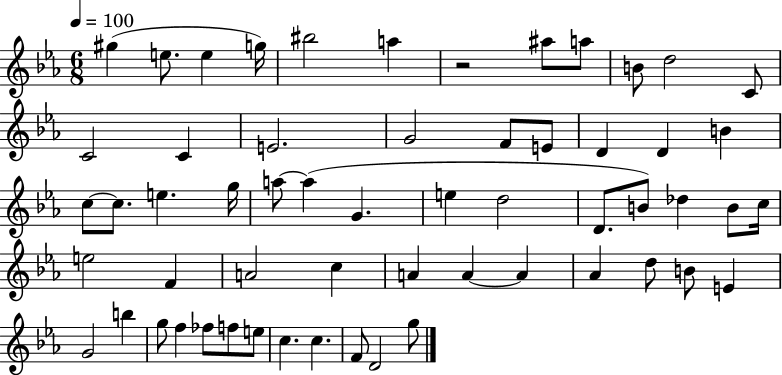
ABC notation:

X:1
T:
M:6/8
L:1/8
Q:1/4=100
K:Eb
(^g2 =e3/2 =e2 =g/2) | ^b4 =a2 | z4 ^a =a | =B d4 C |
C4 C2 | =E6 | G4 F =E | D2 D2 =B2 |
c- c3/2 =e3 g/2 | =a- (=a2 G3 | =e2 d4 | D3/2 =B) _d2 =B c/2 |
=e4 F2 | =A4 c2 | =A2 =A2- =A2 | A2 d =B =E2 |
G4 =b2 | g f2 _f =f =e | c3 c3 | F D4 g |]